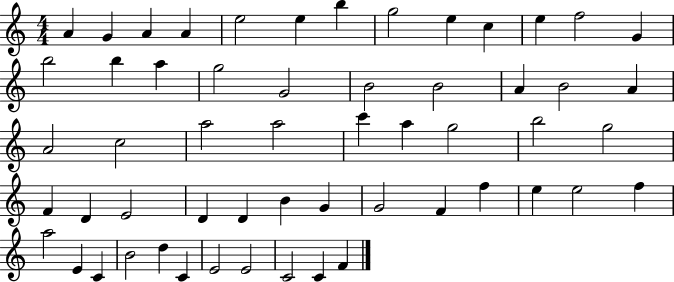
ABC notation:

X:1
T:
M:4/4
L:1/8
K:C
A2 G2 A2 A2 | e4 e2 b2 | g4 e2 c2 | e2 f4 G2 |
b4 b2 a2 | g4 G4 | B4 B4 | A2 B4 A2 |
A4 c4 | a4 a4 | c'2 a2 g4 | b4 g4 |
F2 D2 E4 | D2 D2 B2 G2 | G4 F2 f2 | e2 e4 f2 |
a4 E2 C2 | B4 d2 C2 | E4 E4 | C4 C2 F2 |]